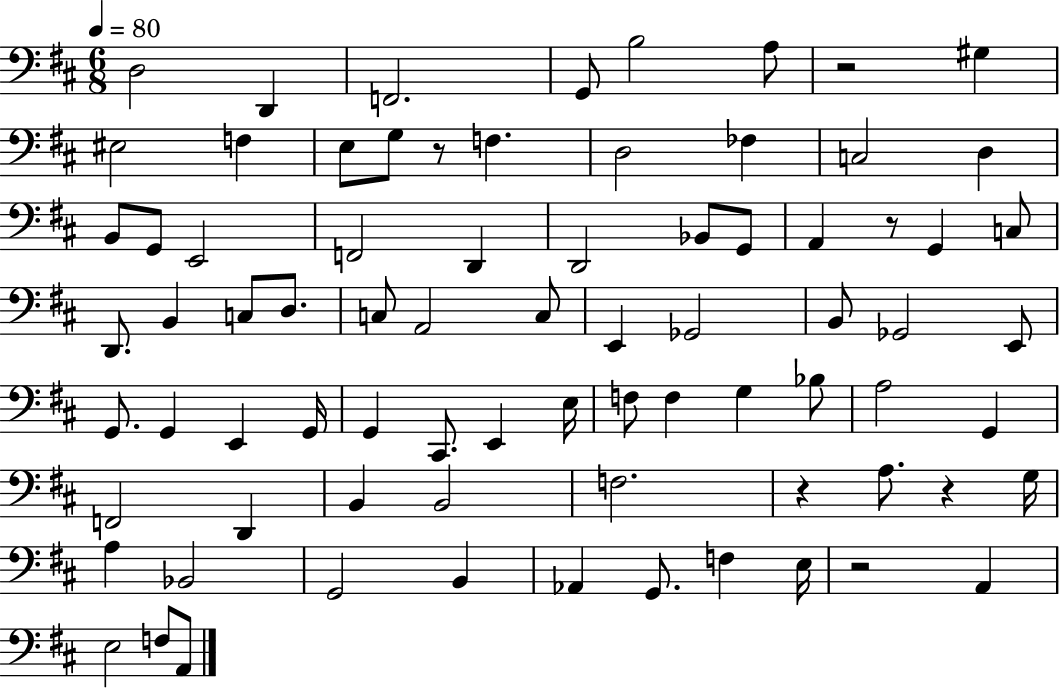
X:1
T:
M:6/8
L:1/8
Q:1/4=80
K:D clef=bass
D,4 D,,2 | =F,,6 | G,, B,4 A, | z4 ^G,2 |
^E,4 =F,2 | E, G, z =F,3 | D,4 _F,2 | =C,4 D,2 |
B,, G,, E,,4 | =F,,4 D,,2 | D,,4 _B,, G,, | A,,2 z G,,2 =C, |
D,,3/2 B,,2 =C, D,3/2 | =C, A,,4 =C, | E,,2 _G,,4 | B,, _G,,4 E,, |
G,,3/2 G,,2 E,,2 G,,/2 | G,,2 C,,3/2 E,,2 E,/2 | =F, =F,2 G,2 _B, | A,4 G,,2 |
=F,,4 D,,2 | B,,2 B,,4 | =F,6 | z2 A,3/2 z2 G,/2 |
A,2 _B,,4 | G,,4 B,,2 | _A,,2 G,,3/2 =F,2 E,/2 | z4 A,,2 |
E,4 =F, A,, |]